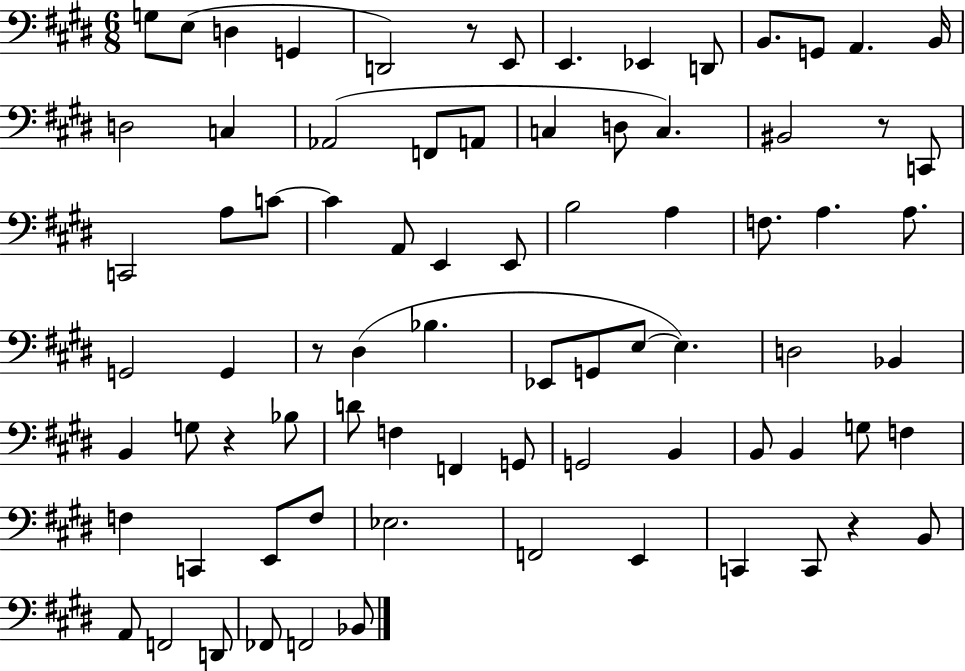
X:1
T:
M:6/8
L:1/8
K:E clef=bass
=G, (E, =D,2 =G,,2 | =D,,4) z E,, | E,,3 _E,,2 =D,, | B,,3/2 =G,, A,,3 B,,/2 |
=D,4 =C,2 | (_A,,4 =F,, =A,, | =C,2 =D, =C,3) | ^B,,4 z =C,, |
=C,,4 A, =C- | =C2 A,, E,,2 E,, | B,4 A,2 | =F,3/2 A,3 A,3/2 |
=G,,4 =G,,2 | z (D,2 _B,3 | _E,, =G,, =E,- =E,3) | =D,4 _B,,2 |
B,,2 =G, z2 _B, | =D =F,2 =F,,2 =G,, | =G,,4 B,,2 | B,, B,,2 =G, =F,2 |
=F,2 =C,,2 E,, =F, | _E,6 | =F,,4 E,,2 | =C,,2 =C,, z2 B,, |
A,, =F,,4 =D,, | _F,, =F,,4 _B,, |]